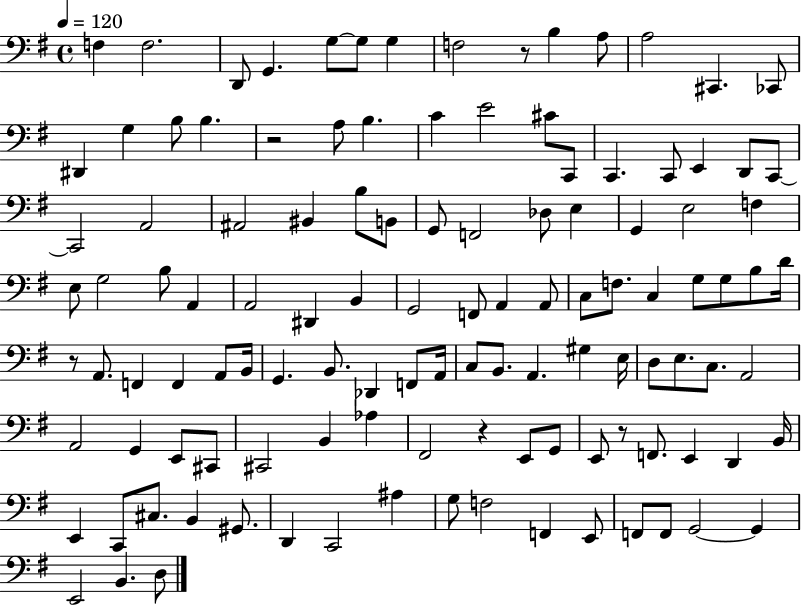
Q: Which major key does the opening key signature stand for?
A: G major